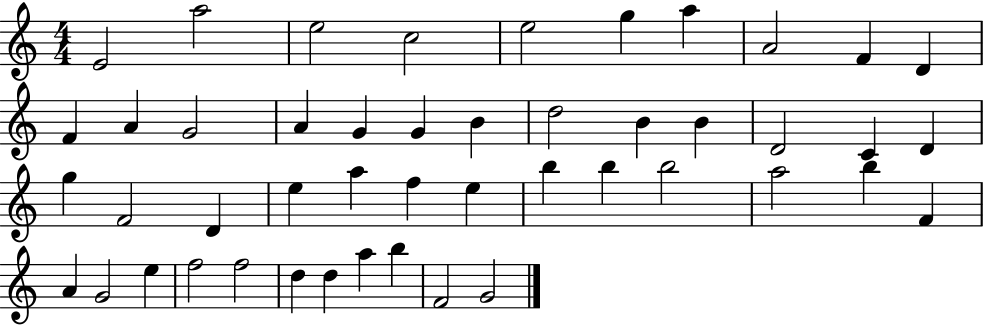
E4/h A5/h E5/h C5/h E5/h G5/q A5/q A4/h F4/q D4/q F4/q A4/q G4/h A4/q G4/q G4/q B4/q D5/h B4/q B4/q D4/h C4/q D4/q G5/q F4/h D4/q E5/q A5/q F5/q E5/q B5/q B5/q B5/h A5/h B5/q F4/q A4/q G4/h E5/q F5/h F5/h D5/q D5/q A5/q B5/q F4/h G4/h